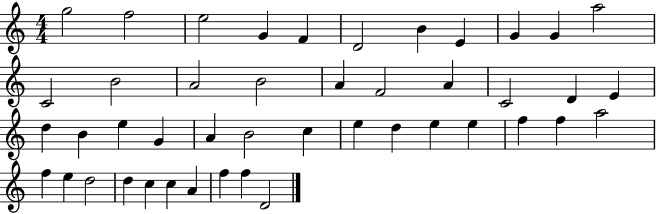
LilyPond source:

{
  \clef treble
  \numericTimeSignature
  \time 4/4
  \key c \major
  g''2 f''2 | e''2 g'4 f'4 | d'2 b'4 e'4 | g'4 g'4 a''2 | \break c'2 b'2 | a'2 b'2 | a'4 f'2 a'4 | c'2 d'4 e'4 | \break d''4 b'4 e''4 g'4 | a'4 b'2 c''4 | e''4 d''4 e''4 e''4 | f''4 f''4 a''2 | \break f''4 e''4 d''2 | d''4 c''4 c''4 a'4 | f''4 f''4 d'2 | \bar "|."
}